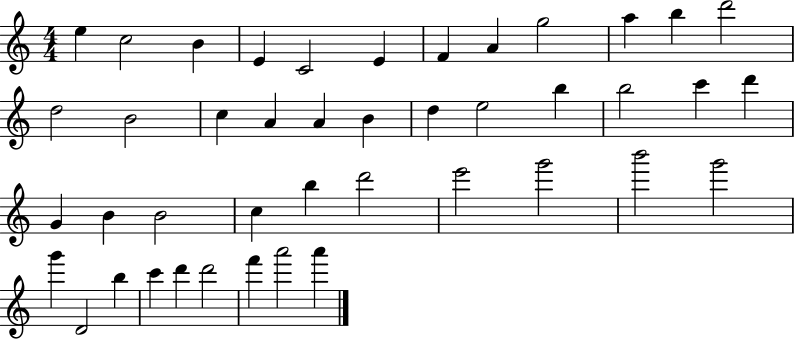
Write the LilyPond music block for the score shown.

{
  \clef treble
  \numericTimeSignature
  \time 4/4
  \key c \major
  e''4 c''2 b'4 | e'4 c'2 e'4 | f'4 a'4 g''2 | a''4 b''4 d'''2 | \break d''2 b'2 | c''4 a'4 a'4 b'4 | d''4 e''2 b''4 | b''2 c'''4 d'''4 | \break g'4 b'4 b'2 | c''4 b''4 d'''2 | e'''2 g'''2 | b'''2 g'''2 | \break g'''4 d'2 b''4 | c'''4 d'''4 d'''2 | f'''4 a'''2 a'''4 | \bar "|."
}